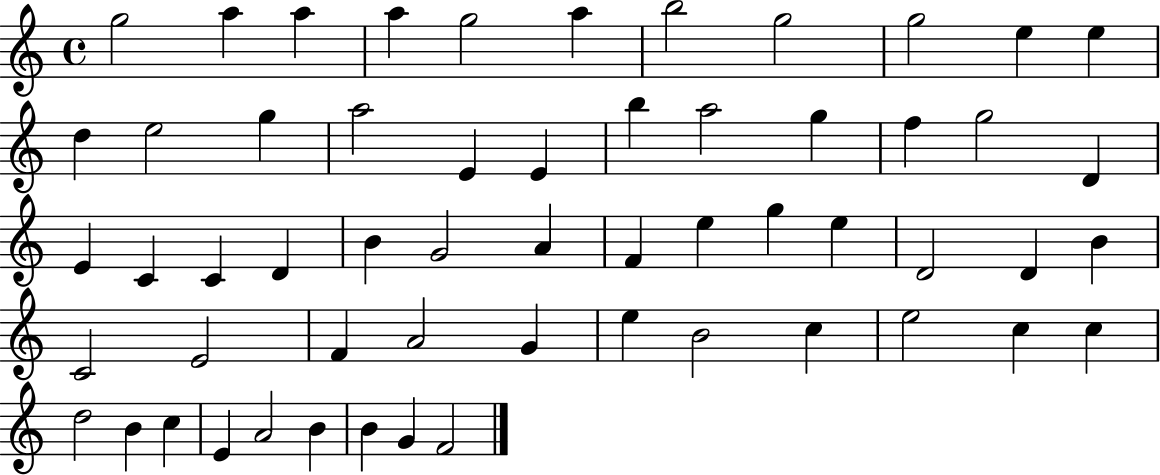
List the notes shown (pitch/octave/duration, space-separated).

G5/h A5/q A5/q A5/q G5/h A5/q B5/h G5/h G5/h E5/q E5/q D5/q E5/h G5/q A5/h E4/q E4/q B5/q A5/h G5/q F5/q G5/h D4/q E4/q C4/q C4/q D4/q B4/q G4/h A4/q F4/q E5/q G5/q E5/q D4/h D4/q B4/q C4/h E4/h F4/q A4/h G4/q E5/q B4/h C5/q E5/h C5/q C5/q D5/h B4/q C5/q E4/q A4/h B4/q B4/q G4/q F4/h